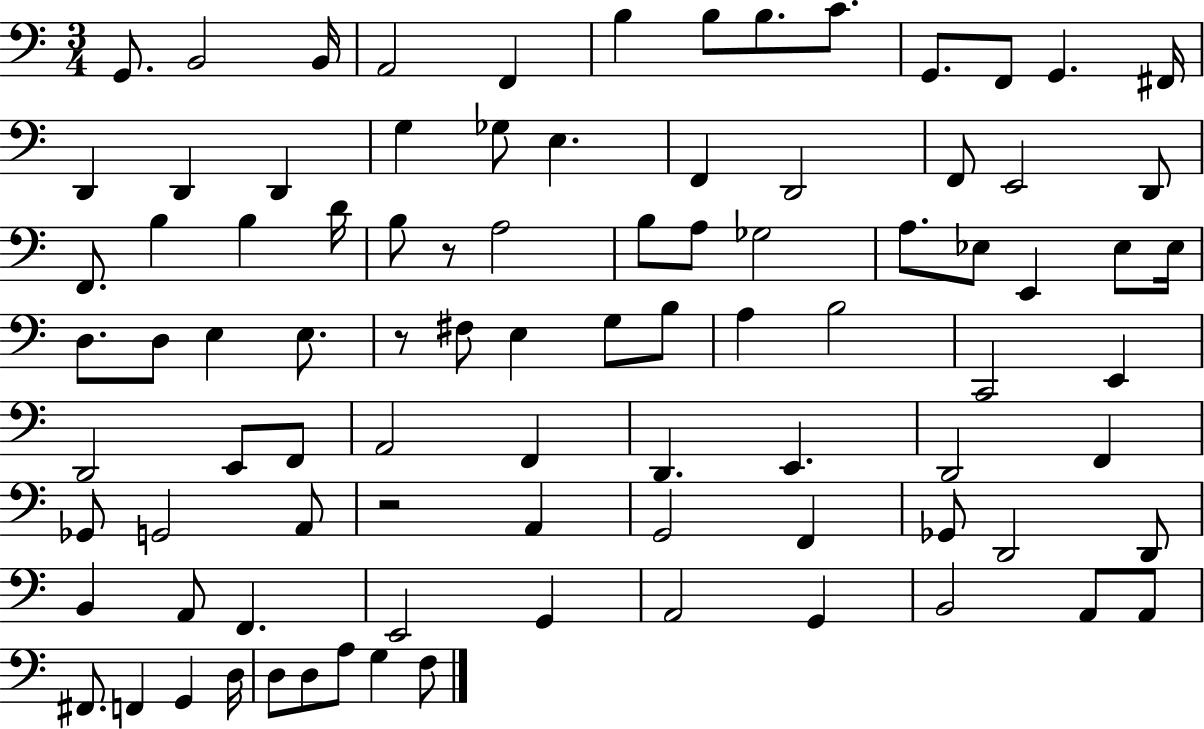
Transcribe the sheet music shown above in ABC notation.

X:1
T:
M:3/4
L:1/8
K:C clef=bass
G,,3/2 B,,4 B,,/2 | A,,4 F,,2 | B,2 B, B,3/2 C3/2 | G,,3/2 F,, G,,3 ^F,,/2 |
D,,2 D,,2 D,,2 | G,2 _G, E,3 | F,,2 D,,4 | F,, E,,4 D,, |
F,,3/2 B,2 B,2 D/2 | B, z A,4 | B, A, _G,4 | A,3/2 _E, =E,,2 _E, _E,/2 |
D,3/2 D, E,2 E,3/2 | z ^F, E,2 G, B, | A,2 B,4 | C,,4 E,,2 |
D,,4 E,, F,, | A,,4 F,,2 | D,,3 E,,3 | D,,4 F,,2 |
_G,, =G,,4 A,, | z4 A,,2 | G,,4 F,,2 | _G,, D,,4 D,, |
B,,2 A,, F,,3 | E,,4 G,,2 | A,,4 G,,2 | B,,4 A,, A,, |
^F,,3/2 =F,,2 G,,2 D,/2 | D, D, A, G,2 F, |]